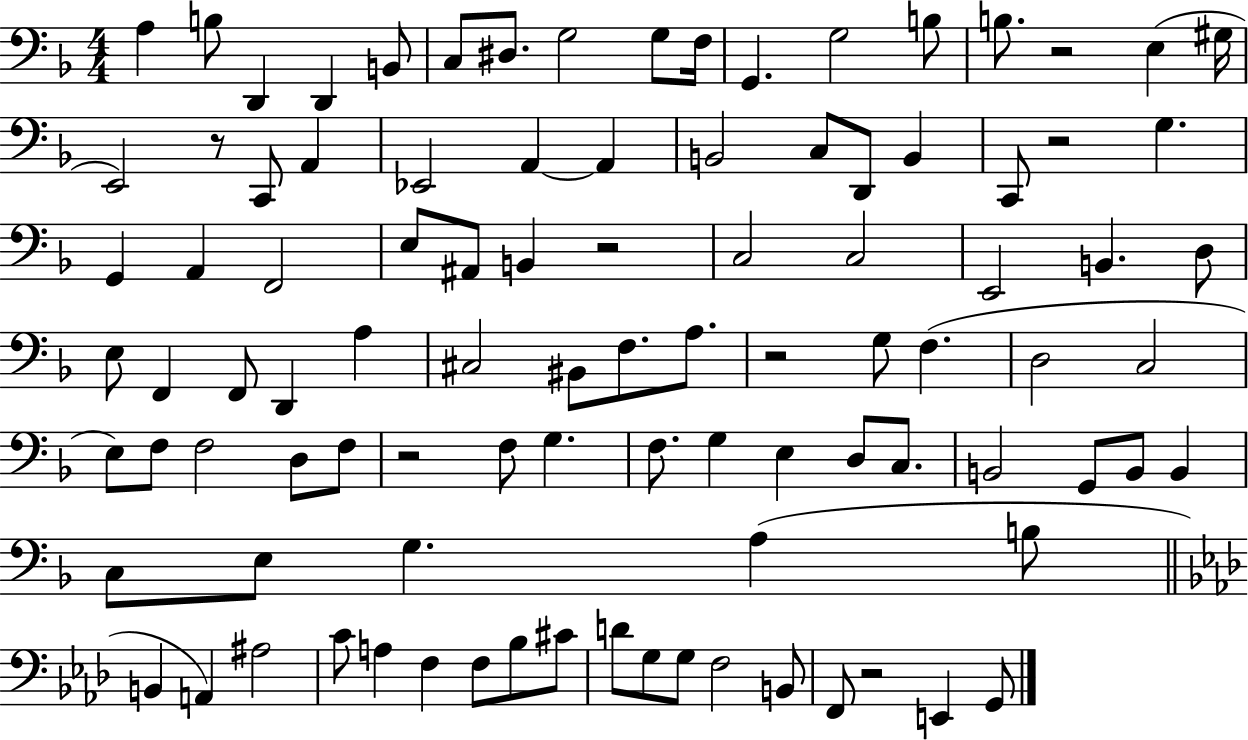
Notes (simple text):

A3/q B3/e D2/q D2/q B2/e C3/e D#3/e. G3/h G3/e F3/s G2/q. G3/h B3/e B3/e. R/h E3/q G#3/s E2/h R/e C2/e A2/q Eb2/h A2/q A2/q B2/h C3/e D2/e B2/q C2/e R/h G3/q. G2/q A2/q F2/h E3/e A#2/e B2/q R/h C3/h C3/h E2/h B2/q. D3/e E3/e F2/q F2/e D2/q A3/q C#3/h B#2/e F3/e. A3/e. R/h G3/e F3/q. D3/h C3/h E3/e F3/e F3/h D3/e F3/e R/h F3/e G3/q. F3/e. G3/q E3/q D3/e C3/e. B2/h G2/e B2/e B2/q C3/e E3/e G3/q. A3/q B3/e B2/q A2/q A#3/h C4/e A3/q F3/q F3/e Bb3/e C#4/e D4/e G3/e G3/e F3/h B2/e F2/e R/h E2/q G2/e